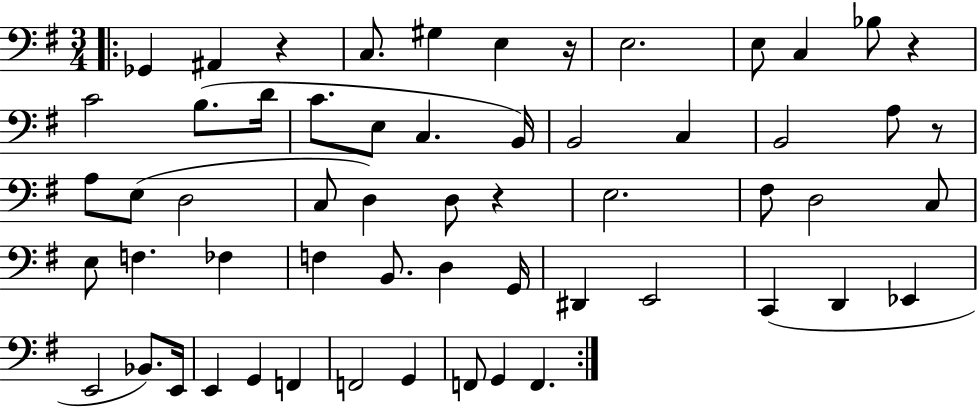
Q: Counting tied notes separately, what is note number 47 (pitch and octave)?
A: G2